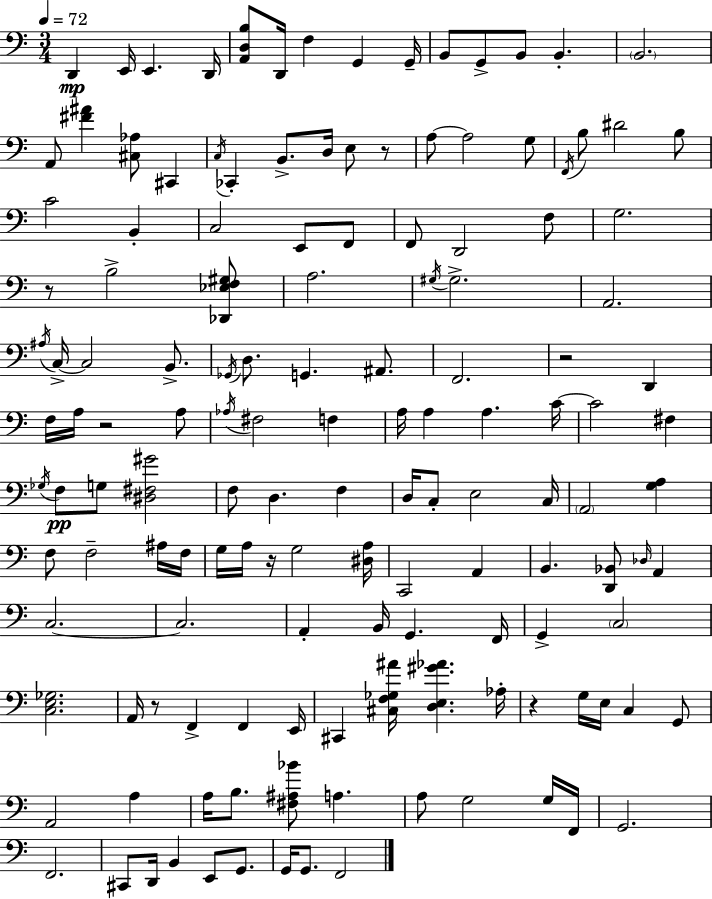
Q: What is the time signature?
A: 3/4